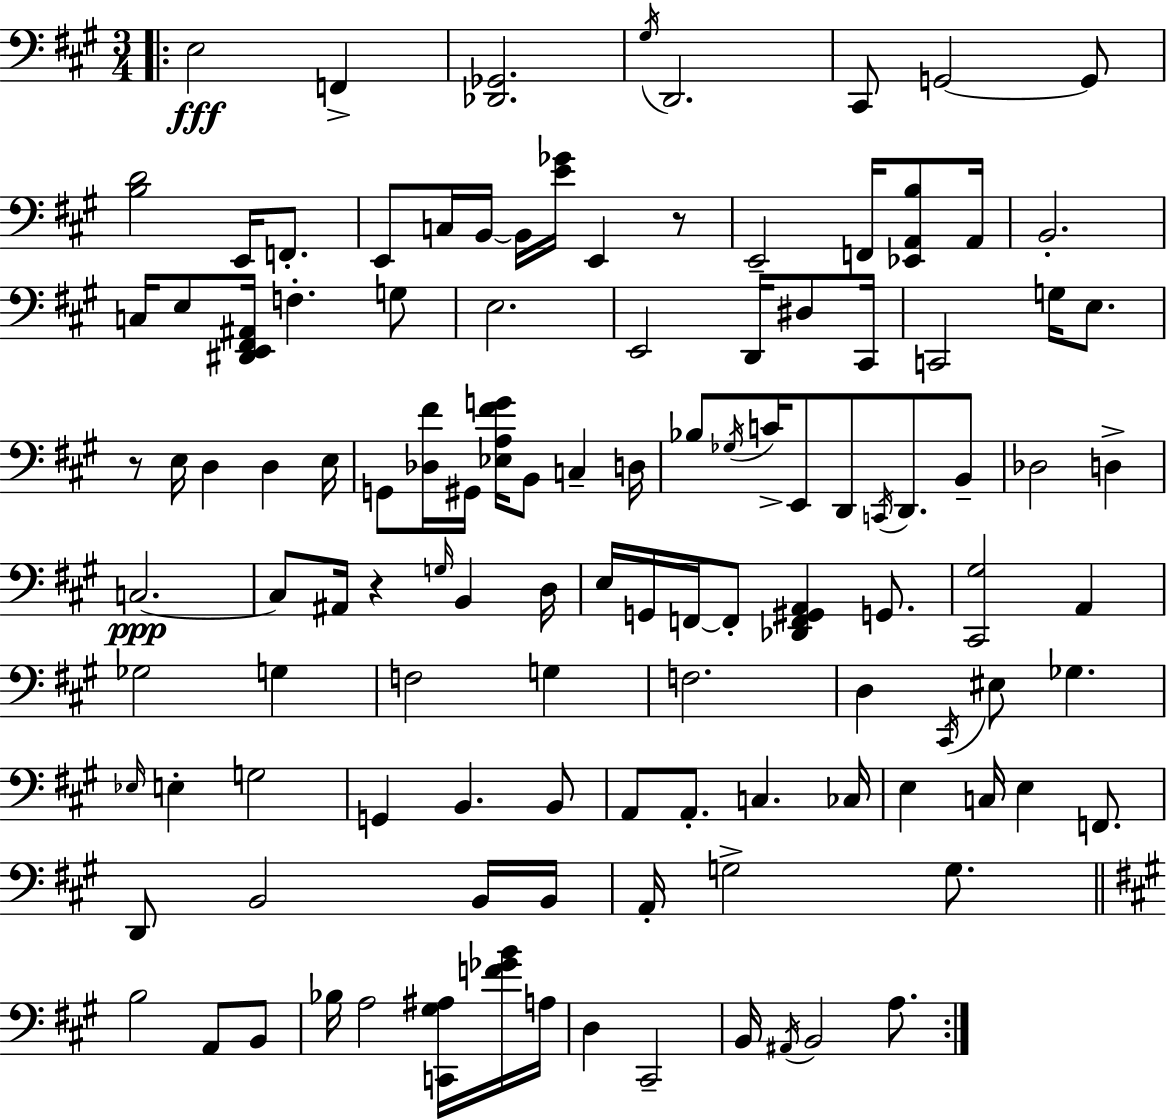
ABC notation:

X:1
T:
M:3/4
L:1/8
K:A clef=bass
|: !fff!E,4 !accent!=F,,2 | [_D,,_G,,]6 | {/G,/2} D,,6 | C,, =G,,4- =G,, |
[B,D]4 E,,/2 .=F,,3/2 | E,, =C,/2 B,,/2- B,,/2 [E_G]/2 E,,2 z | !tenuto!E,,4 =F,,/2 [_E,,A,,B,] A,,/2 | .B,,6 |
=C,/2 E, [^D,,E,,F,,^A,,]/2 .=F,3 =G, | E,6 | E,,4 D,,/2 ^D, C,,/2 | =C,,4 =G,/2 E,3/2 |
z E,/2 D,2 D,2 E,/2 | =G,, [_D,F]/2 ^G,,/2 [_E,A,F=G]/2 B,, !tenuto!=C,2 =D,/2 | _B, {/_G,/2} !accent!=C/2 E,, D,, {/=C,,/2} D,,3/2 !tenuto!=B,, | _D,4 !accent!=D,2 |
!ppp!=C,6- | =C, ^A,,/2 z2 {=G,/2} B,,2 D,/2 | E,/2 =G,,/2 =F,,/2- .=F,, [_D,,=F,,^G,,A,,]2 =G,,3/2 | [C,,G,]4 A,,2 |
_G,4 =G,2 | =F,4 =G,2 | =F,6 | D,2 {/C,,/2} ^E, _G,3 |
{_E,/2} .=E,2 =G,4 | =G,,2 B,,3 B,, | A,, .A,,3/2 =C,3 _C,/2 | E,2 =C,/2 E,2 =F,,3/2 |
D,, B,,4 B,,/2 B,,/2 | .A,,/2 !accent!=G,4 =G,3/2 ||
K:A clef=bass
B,4 A,, B,, | _B,/2 A,4 [=C,,G,^A,]/2 [=F_G=B]/2 =A,/2 | D,2 !tenuto!C,,4 | B,,/2 {/^A,,/2} B,,4 =A,3/2 :|